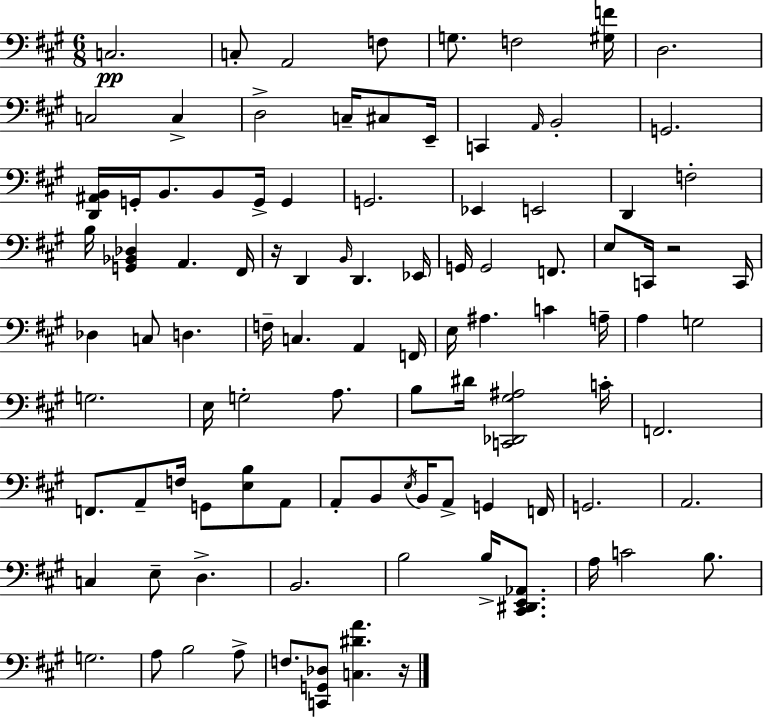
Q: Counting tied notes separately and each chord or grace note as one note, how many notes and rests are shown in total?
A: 100